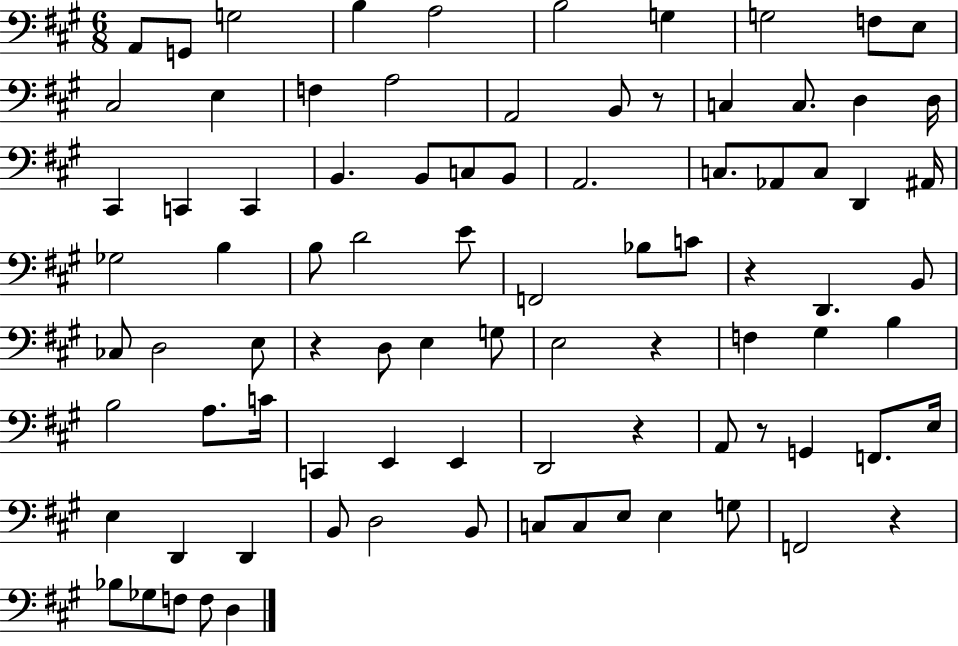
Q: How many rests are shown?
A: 7